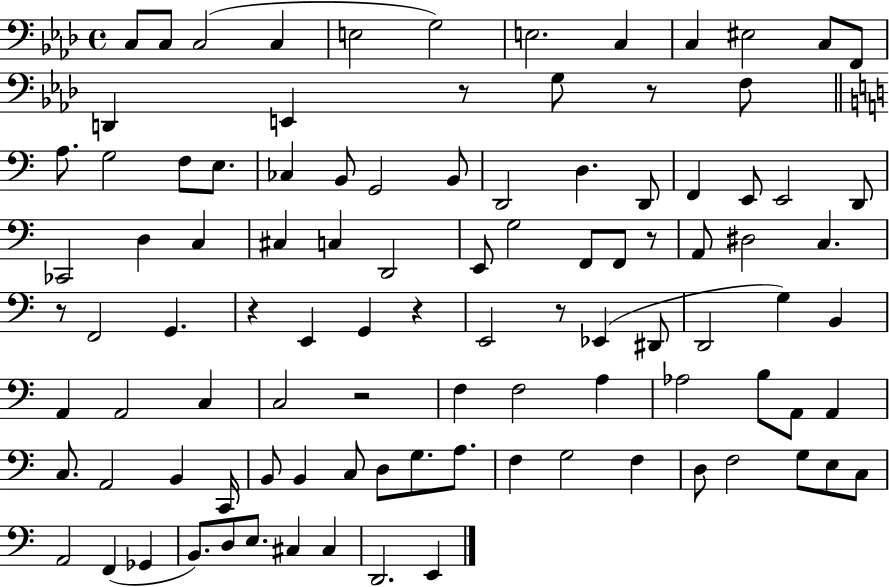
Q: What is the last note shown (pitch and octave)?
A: E2